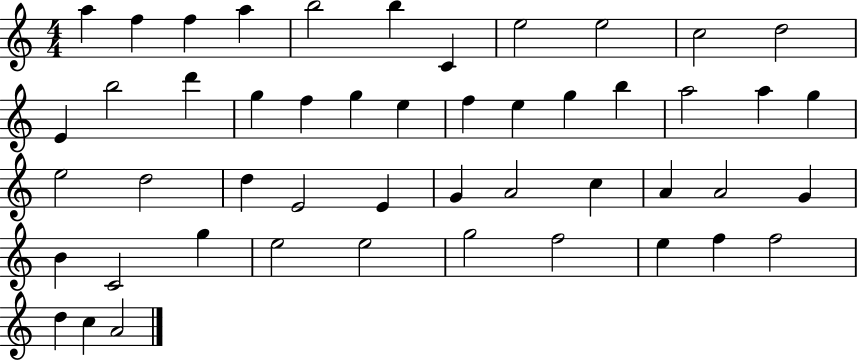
{
  \clef treble
  \numericTimeSignature
  \time 4/4
  \key c \major
  a''4 f''4 f''4 a''4 | b''2 b''4 c'4 | e''2 e''2 | c''2 d''2 | \break e'4 b''2 d'''4 | g''4 f''4 g''4 e''4 | f''4 e''4 g''4 b''4 | a''2 a''4 g''4 | \break e''2 d''2 | d''4 e'2 e'4 | g'4 a'2 c''4 | a'4 a'2 g'4 | \break b'4 c'2 g''4 | e''2 e''2 | g''2 f''2 | e''4 f''4 f''2 | \break d''4 c''4 a'2 | \bar "|."
}